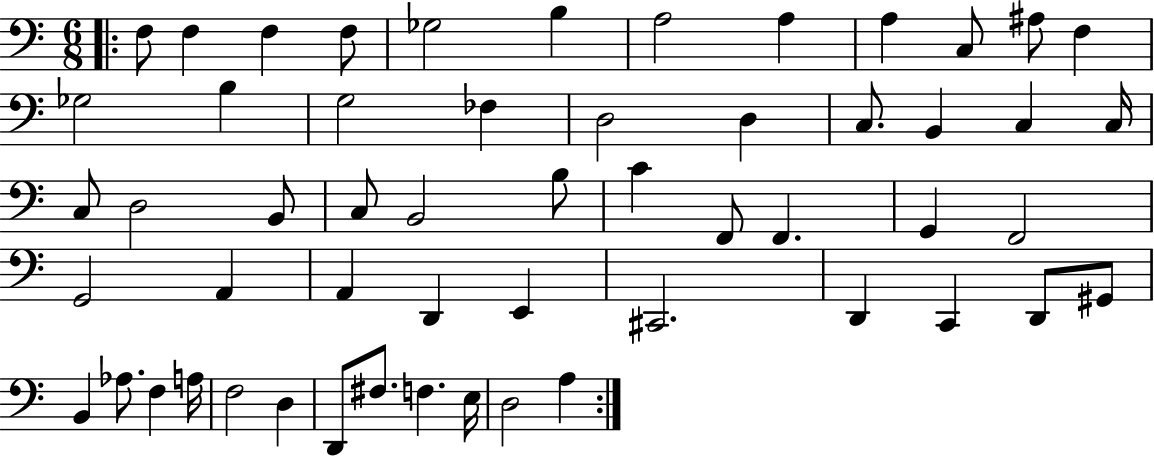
{
  \clef bass
  \numericTimeSignature
  \time 6/8
  \key c \major
  \repeat volta 2 { \bar ".|:" f8 f4 f4 f8 | ges2 b4 | a2 a4 | a4 c8 ais8 f4 | \break ges2 b4 | g2 fes4 | d2 d4 | c8. b,4 c4 c16 | \break c8 d2 b,8 | c8 b,2 b8 | c'4 f,8 f,4. | g,4 f,2 | \break g,2 a,4 | a,4 d,4 e,4 | cis,2. | d,4 c,4 d,8 gis,8 | \break b,4 aes8. f4 a16 | f2 d4 | d,8 fis8. f4. e16 | d2 a4 | \break }
}